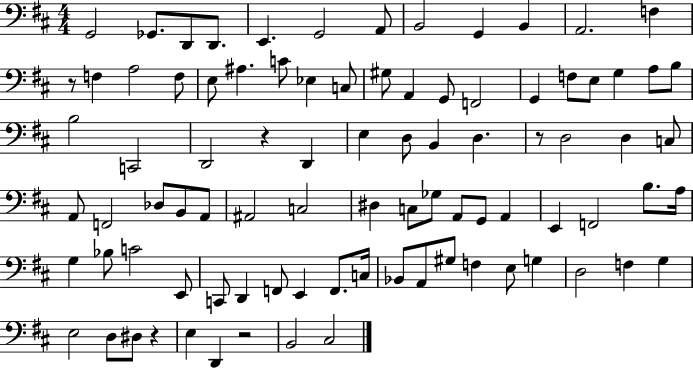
G2/h Gb2/e. D2/e D2/e. E2/q. G2/h A2/e B2/h G2/q B2/q A2/h. F3/q R/e F3/q A3/h F3/e E3/e A#3/q. C4/e Eb3/q C3/e G#3/e A2/q G2/e F2/h G2/q F3/e E3/e G3/q A3/e B3/e B3/h C2/h D2/h R/q D2/q E3/q D3/e B2/q D3/q. R/e D3/h D3/q C3/e A2/e F2/h Db3/e B2/e A2/e A#2/h C3/h D#3/q C3/e Gb3/e A2/e G2/e A2/q E2/q F2/h B3/e. A3/s G3/q Bb3/e C4/h E2/e C2/e D2/q F2/e E2/q F2/e. C3/s Bb2/e A2/e G#3/e F3/q E3/e G3/q D3/h F3/q G3/q E3/h D3/e D#3/e R/q E3/q D2/q R/h B2/h C#3/h